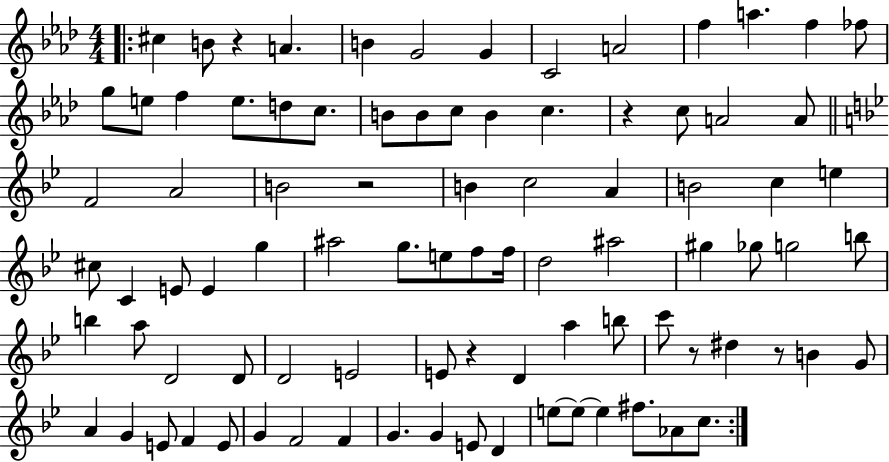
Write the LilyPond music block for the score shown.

{
  \clef treble
  \numericTimeSignature
  \time 4/4
  \key aes \major
  \repeat volta 2 { \bar ".|:" cis''4 b'8 r4 a'4. | b'4 g'2 g'4 | c'2 a'2 | f''4 a''4. f''4 fes''8 | \break g''8 e''8 f''4 e''8. d''8 c''8. | b'8 b'8 c''8 b'4 c''4. | r4 c''8 a'2 a'8 | \bar "||" \break \key g \minor f'2 a'2 | b'2 r2 | b'4 c''2 a'4 | b'2 c''4 e''4 | \break cis''8 c'4 e'8 e'4 g''4 | ais''2 g''8. e''8 f''8 f''16 | d''2 ais''2 | gis''4 ges''8 g''2 b''8 | \break b''4 a''8 d'2 d'8 | d'2 e'2 | e'8 r4 d'4 a''4 b''8 | c'''8 r8 dis''4 r8 b'4 g'8 | \break a'4 g'4 e'8 f'4 e'8 | g'4 f'2 f'4 | g'4. g'4 e'8 d'4 | e''8~ e''8~ e''4 fis''8. aes'8 c''8. | \break }
}